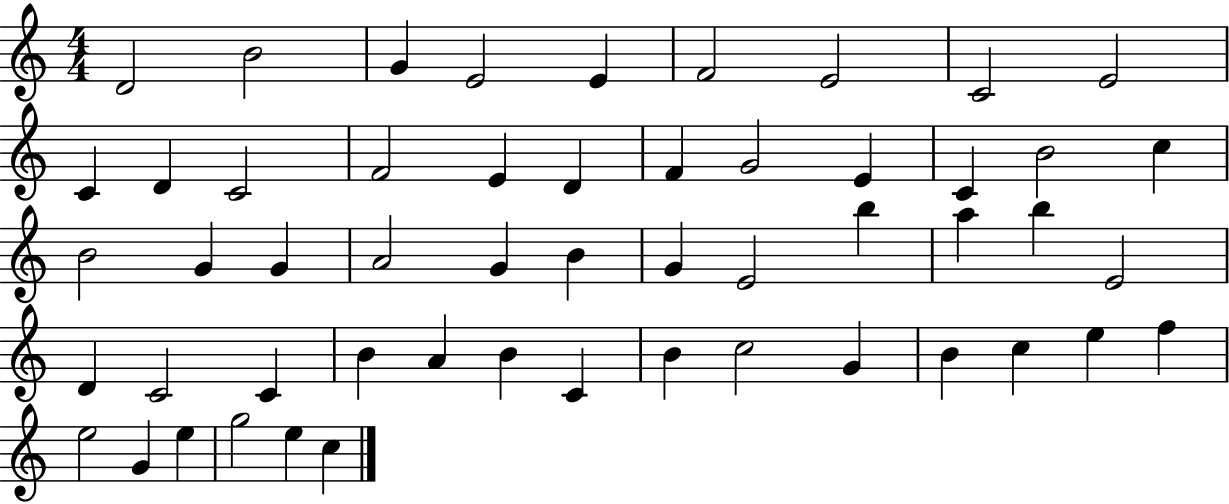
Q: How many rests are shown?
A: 0